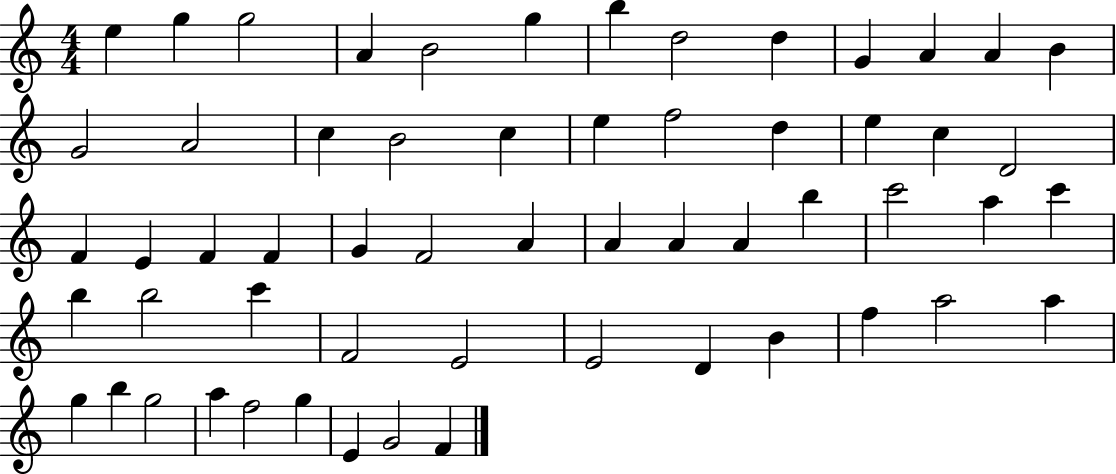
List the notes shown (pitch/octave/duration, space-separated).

E5/q G5/q G5/h A4/q B4/h G5/q B5/q D5/h D5/q G4/q A4/q A4/q B4/q G4/h A4/h C5/q B4/h C5/q E5/q F5/h D5/q E5/q C5/q D4/h F4/q E4/q F4/q F4/q G4/q F4/h A4/q A4/q A4/q A4/q B5/q C6/h A5/q C6/q B5/q B5/h C6/q F4/h E4/h E4/h D4/q B4/q F5/q A5/h A5/q G5/q B5/q G5/h A5/q F5/h G5/q E4/q G4/h F4/q